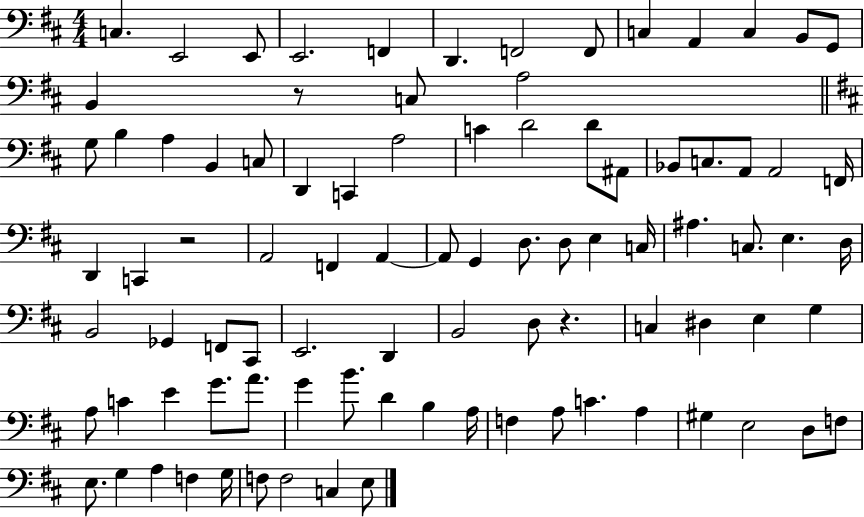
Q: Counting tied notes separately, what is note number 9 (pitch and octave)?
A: C3